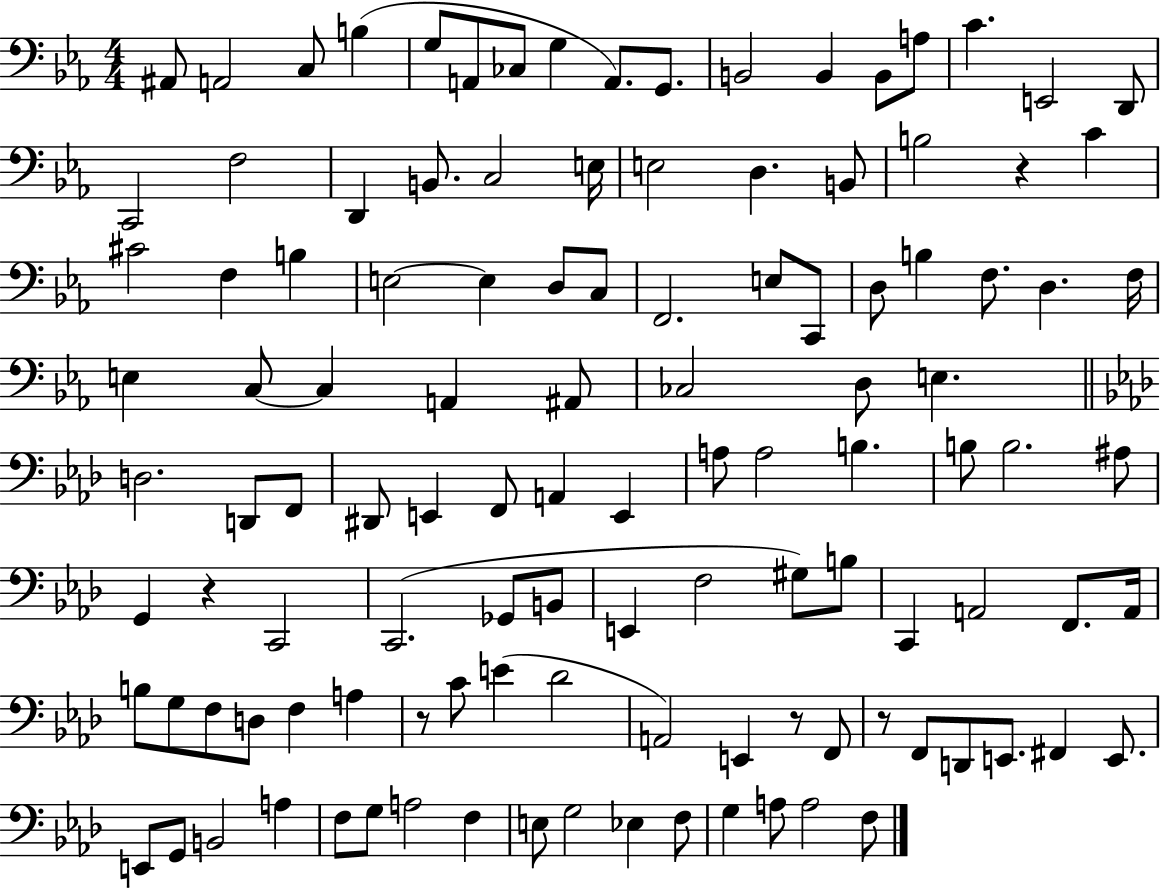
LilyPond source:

{
  \clef bass
  \numericTimeSignature
  \time 4/4
  \key ees \major
  ais,8 a,2 c8 b4( | g8 a,8 ces8 g4 a,8.) g,8. | b,2 b,4 b,8 a8 | c'4. e,2 d,8 | \break c,2 f2 | d,4 b,8. c2 e16 | e2 d4. b,8 | b2 r4 c'4 | \break cis'2 f4 b4 | e2~ e4 d8 c8 | f,2. e8 c,8 | d8 b4 f8. d4. f16 | \break e4 c8~ c4 a,4 ais,8 | ces2 d8 e4. | \bar "||" \break \key aes \major d2. d,8 f,8 | dis,8 e,4 f,8 a,4 e,4 | a8 a2 b4. | b8 b2. ais8 | \break g,4 r4 c,2 | c,2.( ges,8 b,8 | e,4 f2 gis8) b8 | c,4 a,2 f,8. a,16 | \break b8 g8 f8 d8 f4 a4 | r8 c'8 e'4( des'2 | a,2) e,4 r8 f,8 | r8 f,8 d,8 e,8. fis,4 e,8. | \break e,8 g,8 b,2 a4 | f8 g8 a2 f4 | e8 g2 ees4 f8 | g4 a8 a2 f8 | \break \bar "|."
}